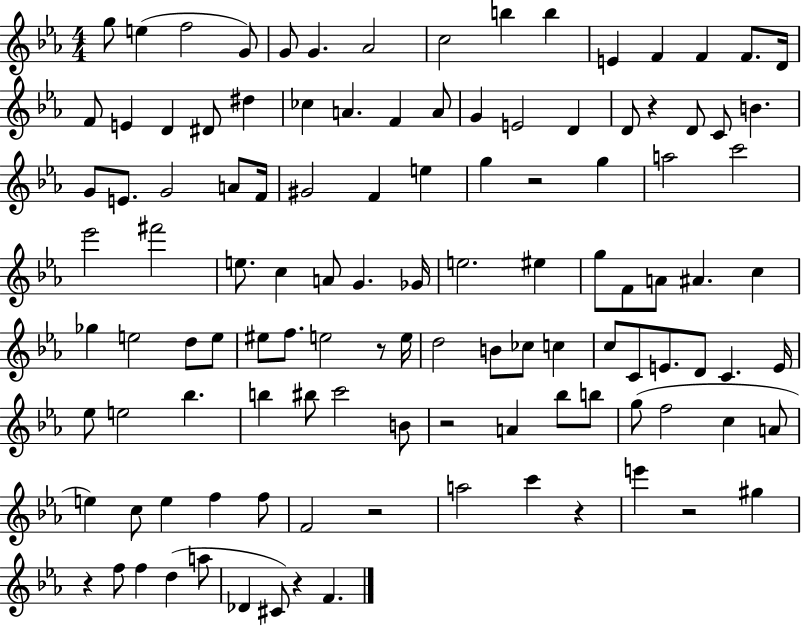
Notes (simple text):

G5/e E5/q F5/h G4/e G4/e G4/q. Ab4/h C5/h B5/q B5/q E4/q F4/q F4/q F4/e. D4/s F4/e E4/q D4/q D#4/e D#5/q Cb5/q A4/q. F4/q A4/e G4/q E4/h D4/q D4/e R/q D4/e C4/e B4/q. G4/e E4/e. G4/h A4/e F4/s G#4/h F4/q E5/q G5/q R/h G5/q A5/h C6/h Eb6/h F#6/h E5/e. C5/q A4/e G4/q. Gb4/s E5/h. E#5/q G5/e F4/e A4/e A#4/q. C5/q Gb5/q E5/h D5/e E5/e E#5/e F5/e. E5/h R/e E5/s D5/h B4/e Cb5/e C5/q C5/e C4/e E4/e. D4/e C4/q. E4/s Eb5/e E5/h Bb5/q. B5/q B#5/e C6/h B4/e R/h A4/q Bb5/e B5/e G5/e F5/h C5/q A4/e E5/q C5/e E5/q F5/q F5/e F4/h R/h A5/h C6/q R/q E6/q R/h G#5/q R/q F5/e F5/q D5/q A5/e Db4/q C#4/e R/q F4/q.